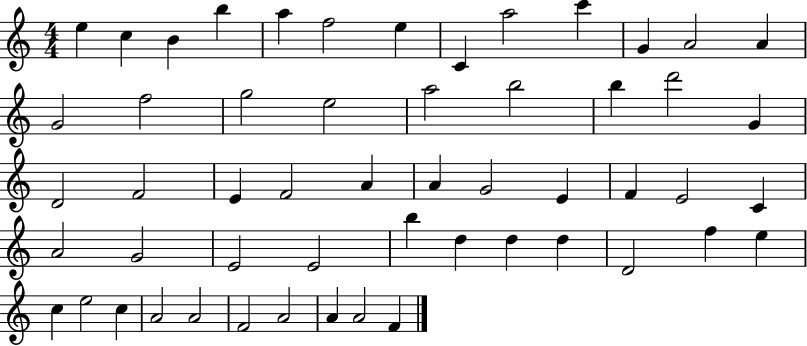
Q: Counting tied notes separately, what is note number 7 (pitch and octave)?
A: E5